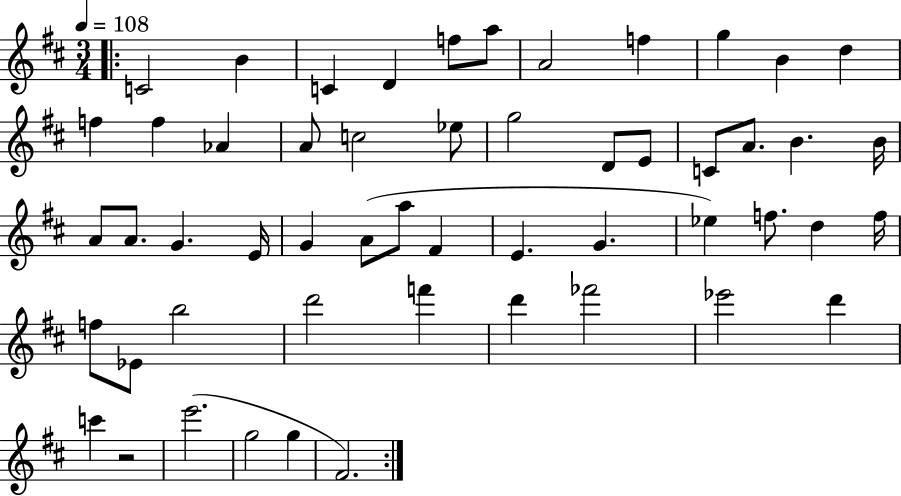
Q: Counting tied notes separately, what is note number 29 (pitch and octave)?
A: G4